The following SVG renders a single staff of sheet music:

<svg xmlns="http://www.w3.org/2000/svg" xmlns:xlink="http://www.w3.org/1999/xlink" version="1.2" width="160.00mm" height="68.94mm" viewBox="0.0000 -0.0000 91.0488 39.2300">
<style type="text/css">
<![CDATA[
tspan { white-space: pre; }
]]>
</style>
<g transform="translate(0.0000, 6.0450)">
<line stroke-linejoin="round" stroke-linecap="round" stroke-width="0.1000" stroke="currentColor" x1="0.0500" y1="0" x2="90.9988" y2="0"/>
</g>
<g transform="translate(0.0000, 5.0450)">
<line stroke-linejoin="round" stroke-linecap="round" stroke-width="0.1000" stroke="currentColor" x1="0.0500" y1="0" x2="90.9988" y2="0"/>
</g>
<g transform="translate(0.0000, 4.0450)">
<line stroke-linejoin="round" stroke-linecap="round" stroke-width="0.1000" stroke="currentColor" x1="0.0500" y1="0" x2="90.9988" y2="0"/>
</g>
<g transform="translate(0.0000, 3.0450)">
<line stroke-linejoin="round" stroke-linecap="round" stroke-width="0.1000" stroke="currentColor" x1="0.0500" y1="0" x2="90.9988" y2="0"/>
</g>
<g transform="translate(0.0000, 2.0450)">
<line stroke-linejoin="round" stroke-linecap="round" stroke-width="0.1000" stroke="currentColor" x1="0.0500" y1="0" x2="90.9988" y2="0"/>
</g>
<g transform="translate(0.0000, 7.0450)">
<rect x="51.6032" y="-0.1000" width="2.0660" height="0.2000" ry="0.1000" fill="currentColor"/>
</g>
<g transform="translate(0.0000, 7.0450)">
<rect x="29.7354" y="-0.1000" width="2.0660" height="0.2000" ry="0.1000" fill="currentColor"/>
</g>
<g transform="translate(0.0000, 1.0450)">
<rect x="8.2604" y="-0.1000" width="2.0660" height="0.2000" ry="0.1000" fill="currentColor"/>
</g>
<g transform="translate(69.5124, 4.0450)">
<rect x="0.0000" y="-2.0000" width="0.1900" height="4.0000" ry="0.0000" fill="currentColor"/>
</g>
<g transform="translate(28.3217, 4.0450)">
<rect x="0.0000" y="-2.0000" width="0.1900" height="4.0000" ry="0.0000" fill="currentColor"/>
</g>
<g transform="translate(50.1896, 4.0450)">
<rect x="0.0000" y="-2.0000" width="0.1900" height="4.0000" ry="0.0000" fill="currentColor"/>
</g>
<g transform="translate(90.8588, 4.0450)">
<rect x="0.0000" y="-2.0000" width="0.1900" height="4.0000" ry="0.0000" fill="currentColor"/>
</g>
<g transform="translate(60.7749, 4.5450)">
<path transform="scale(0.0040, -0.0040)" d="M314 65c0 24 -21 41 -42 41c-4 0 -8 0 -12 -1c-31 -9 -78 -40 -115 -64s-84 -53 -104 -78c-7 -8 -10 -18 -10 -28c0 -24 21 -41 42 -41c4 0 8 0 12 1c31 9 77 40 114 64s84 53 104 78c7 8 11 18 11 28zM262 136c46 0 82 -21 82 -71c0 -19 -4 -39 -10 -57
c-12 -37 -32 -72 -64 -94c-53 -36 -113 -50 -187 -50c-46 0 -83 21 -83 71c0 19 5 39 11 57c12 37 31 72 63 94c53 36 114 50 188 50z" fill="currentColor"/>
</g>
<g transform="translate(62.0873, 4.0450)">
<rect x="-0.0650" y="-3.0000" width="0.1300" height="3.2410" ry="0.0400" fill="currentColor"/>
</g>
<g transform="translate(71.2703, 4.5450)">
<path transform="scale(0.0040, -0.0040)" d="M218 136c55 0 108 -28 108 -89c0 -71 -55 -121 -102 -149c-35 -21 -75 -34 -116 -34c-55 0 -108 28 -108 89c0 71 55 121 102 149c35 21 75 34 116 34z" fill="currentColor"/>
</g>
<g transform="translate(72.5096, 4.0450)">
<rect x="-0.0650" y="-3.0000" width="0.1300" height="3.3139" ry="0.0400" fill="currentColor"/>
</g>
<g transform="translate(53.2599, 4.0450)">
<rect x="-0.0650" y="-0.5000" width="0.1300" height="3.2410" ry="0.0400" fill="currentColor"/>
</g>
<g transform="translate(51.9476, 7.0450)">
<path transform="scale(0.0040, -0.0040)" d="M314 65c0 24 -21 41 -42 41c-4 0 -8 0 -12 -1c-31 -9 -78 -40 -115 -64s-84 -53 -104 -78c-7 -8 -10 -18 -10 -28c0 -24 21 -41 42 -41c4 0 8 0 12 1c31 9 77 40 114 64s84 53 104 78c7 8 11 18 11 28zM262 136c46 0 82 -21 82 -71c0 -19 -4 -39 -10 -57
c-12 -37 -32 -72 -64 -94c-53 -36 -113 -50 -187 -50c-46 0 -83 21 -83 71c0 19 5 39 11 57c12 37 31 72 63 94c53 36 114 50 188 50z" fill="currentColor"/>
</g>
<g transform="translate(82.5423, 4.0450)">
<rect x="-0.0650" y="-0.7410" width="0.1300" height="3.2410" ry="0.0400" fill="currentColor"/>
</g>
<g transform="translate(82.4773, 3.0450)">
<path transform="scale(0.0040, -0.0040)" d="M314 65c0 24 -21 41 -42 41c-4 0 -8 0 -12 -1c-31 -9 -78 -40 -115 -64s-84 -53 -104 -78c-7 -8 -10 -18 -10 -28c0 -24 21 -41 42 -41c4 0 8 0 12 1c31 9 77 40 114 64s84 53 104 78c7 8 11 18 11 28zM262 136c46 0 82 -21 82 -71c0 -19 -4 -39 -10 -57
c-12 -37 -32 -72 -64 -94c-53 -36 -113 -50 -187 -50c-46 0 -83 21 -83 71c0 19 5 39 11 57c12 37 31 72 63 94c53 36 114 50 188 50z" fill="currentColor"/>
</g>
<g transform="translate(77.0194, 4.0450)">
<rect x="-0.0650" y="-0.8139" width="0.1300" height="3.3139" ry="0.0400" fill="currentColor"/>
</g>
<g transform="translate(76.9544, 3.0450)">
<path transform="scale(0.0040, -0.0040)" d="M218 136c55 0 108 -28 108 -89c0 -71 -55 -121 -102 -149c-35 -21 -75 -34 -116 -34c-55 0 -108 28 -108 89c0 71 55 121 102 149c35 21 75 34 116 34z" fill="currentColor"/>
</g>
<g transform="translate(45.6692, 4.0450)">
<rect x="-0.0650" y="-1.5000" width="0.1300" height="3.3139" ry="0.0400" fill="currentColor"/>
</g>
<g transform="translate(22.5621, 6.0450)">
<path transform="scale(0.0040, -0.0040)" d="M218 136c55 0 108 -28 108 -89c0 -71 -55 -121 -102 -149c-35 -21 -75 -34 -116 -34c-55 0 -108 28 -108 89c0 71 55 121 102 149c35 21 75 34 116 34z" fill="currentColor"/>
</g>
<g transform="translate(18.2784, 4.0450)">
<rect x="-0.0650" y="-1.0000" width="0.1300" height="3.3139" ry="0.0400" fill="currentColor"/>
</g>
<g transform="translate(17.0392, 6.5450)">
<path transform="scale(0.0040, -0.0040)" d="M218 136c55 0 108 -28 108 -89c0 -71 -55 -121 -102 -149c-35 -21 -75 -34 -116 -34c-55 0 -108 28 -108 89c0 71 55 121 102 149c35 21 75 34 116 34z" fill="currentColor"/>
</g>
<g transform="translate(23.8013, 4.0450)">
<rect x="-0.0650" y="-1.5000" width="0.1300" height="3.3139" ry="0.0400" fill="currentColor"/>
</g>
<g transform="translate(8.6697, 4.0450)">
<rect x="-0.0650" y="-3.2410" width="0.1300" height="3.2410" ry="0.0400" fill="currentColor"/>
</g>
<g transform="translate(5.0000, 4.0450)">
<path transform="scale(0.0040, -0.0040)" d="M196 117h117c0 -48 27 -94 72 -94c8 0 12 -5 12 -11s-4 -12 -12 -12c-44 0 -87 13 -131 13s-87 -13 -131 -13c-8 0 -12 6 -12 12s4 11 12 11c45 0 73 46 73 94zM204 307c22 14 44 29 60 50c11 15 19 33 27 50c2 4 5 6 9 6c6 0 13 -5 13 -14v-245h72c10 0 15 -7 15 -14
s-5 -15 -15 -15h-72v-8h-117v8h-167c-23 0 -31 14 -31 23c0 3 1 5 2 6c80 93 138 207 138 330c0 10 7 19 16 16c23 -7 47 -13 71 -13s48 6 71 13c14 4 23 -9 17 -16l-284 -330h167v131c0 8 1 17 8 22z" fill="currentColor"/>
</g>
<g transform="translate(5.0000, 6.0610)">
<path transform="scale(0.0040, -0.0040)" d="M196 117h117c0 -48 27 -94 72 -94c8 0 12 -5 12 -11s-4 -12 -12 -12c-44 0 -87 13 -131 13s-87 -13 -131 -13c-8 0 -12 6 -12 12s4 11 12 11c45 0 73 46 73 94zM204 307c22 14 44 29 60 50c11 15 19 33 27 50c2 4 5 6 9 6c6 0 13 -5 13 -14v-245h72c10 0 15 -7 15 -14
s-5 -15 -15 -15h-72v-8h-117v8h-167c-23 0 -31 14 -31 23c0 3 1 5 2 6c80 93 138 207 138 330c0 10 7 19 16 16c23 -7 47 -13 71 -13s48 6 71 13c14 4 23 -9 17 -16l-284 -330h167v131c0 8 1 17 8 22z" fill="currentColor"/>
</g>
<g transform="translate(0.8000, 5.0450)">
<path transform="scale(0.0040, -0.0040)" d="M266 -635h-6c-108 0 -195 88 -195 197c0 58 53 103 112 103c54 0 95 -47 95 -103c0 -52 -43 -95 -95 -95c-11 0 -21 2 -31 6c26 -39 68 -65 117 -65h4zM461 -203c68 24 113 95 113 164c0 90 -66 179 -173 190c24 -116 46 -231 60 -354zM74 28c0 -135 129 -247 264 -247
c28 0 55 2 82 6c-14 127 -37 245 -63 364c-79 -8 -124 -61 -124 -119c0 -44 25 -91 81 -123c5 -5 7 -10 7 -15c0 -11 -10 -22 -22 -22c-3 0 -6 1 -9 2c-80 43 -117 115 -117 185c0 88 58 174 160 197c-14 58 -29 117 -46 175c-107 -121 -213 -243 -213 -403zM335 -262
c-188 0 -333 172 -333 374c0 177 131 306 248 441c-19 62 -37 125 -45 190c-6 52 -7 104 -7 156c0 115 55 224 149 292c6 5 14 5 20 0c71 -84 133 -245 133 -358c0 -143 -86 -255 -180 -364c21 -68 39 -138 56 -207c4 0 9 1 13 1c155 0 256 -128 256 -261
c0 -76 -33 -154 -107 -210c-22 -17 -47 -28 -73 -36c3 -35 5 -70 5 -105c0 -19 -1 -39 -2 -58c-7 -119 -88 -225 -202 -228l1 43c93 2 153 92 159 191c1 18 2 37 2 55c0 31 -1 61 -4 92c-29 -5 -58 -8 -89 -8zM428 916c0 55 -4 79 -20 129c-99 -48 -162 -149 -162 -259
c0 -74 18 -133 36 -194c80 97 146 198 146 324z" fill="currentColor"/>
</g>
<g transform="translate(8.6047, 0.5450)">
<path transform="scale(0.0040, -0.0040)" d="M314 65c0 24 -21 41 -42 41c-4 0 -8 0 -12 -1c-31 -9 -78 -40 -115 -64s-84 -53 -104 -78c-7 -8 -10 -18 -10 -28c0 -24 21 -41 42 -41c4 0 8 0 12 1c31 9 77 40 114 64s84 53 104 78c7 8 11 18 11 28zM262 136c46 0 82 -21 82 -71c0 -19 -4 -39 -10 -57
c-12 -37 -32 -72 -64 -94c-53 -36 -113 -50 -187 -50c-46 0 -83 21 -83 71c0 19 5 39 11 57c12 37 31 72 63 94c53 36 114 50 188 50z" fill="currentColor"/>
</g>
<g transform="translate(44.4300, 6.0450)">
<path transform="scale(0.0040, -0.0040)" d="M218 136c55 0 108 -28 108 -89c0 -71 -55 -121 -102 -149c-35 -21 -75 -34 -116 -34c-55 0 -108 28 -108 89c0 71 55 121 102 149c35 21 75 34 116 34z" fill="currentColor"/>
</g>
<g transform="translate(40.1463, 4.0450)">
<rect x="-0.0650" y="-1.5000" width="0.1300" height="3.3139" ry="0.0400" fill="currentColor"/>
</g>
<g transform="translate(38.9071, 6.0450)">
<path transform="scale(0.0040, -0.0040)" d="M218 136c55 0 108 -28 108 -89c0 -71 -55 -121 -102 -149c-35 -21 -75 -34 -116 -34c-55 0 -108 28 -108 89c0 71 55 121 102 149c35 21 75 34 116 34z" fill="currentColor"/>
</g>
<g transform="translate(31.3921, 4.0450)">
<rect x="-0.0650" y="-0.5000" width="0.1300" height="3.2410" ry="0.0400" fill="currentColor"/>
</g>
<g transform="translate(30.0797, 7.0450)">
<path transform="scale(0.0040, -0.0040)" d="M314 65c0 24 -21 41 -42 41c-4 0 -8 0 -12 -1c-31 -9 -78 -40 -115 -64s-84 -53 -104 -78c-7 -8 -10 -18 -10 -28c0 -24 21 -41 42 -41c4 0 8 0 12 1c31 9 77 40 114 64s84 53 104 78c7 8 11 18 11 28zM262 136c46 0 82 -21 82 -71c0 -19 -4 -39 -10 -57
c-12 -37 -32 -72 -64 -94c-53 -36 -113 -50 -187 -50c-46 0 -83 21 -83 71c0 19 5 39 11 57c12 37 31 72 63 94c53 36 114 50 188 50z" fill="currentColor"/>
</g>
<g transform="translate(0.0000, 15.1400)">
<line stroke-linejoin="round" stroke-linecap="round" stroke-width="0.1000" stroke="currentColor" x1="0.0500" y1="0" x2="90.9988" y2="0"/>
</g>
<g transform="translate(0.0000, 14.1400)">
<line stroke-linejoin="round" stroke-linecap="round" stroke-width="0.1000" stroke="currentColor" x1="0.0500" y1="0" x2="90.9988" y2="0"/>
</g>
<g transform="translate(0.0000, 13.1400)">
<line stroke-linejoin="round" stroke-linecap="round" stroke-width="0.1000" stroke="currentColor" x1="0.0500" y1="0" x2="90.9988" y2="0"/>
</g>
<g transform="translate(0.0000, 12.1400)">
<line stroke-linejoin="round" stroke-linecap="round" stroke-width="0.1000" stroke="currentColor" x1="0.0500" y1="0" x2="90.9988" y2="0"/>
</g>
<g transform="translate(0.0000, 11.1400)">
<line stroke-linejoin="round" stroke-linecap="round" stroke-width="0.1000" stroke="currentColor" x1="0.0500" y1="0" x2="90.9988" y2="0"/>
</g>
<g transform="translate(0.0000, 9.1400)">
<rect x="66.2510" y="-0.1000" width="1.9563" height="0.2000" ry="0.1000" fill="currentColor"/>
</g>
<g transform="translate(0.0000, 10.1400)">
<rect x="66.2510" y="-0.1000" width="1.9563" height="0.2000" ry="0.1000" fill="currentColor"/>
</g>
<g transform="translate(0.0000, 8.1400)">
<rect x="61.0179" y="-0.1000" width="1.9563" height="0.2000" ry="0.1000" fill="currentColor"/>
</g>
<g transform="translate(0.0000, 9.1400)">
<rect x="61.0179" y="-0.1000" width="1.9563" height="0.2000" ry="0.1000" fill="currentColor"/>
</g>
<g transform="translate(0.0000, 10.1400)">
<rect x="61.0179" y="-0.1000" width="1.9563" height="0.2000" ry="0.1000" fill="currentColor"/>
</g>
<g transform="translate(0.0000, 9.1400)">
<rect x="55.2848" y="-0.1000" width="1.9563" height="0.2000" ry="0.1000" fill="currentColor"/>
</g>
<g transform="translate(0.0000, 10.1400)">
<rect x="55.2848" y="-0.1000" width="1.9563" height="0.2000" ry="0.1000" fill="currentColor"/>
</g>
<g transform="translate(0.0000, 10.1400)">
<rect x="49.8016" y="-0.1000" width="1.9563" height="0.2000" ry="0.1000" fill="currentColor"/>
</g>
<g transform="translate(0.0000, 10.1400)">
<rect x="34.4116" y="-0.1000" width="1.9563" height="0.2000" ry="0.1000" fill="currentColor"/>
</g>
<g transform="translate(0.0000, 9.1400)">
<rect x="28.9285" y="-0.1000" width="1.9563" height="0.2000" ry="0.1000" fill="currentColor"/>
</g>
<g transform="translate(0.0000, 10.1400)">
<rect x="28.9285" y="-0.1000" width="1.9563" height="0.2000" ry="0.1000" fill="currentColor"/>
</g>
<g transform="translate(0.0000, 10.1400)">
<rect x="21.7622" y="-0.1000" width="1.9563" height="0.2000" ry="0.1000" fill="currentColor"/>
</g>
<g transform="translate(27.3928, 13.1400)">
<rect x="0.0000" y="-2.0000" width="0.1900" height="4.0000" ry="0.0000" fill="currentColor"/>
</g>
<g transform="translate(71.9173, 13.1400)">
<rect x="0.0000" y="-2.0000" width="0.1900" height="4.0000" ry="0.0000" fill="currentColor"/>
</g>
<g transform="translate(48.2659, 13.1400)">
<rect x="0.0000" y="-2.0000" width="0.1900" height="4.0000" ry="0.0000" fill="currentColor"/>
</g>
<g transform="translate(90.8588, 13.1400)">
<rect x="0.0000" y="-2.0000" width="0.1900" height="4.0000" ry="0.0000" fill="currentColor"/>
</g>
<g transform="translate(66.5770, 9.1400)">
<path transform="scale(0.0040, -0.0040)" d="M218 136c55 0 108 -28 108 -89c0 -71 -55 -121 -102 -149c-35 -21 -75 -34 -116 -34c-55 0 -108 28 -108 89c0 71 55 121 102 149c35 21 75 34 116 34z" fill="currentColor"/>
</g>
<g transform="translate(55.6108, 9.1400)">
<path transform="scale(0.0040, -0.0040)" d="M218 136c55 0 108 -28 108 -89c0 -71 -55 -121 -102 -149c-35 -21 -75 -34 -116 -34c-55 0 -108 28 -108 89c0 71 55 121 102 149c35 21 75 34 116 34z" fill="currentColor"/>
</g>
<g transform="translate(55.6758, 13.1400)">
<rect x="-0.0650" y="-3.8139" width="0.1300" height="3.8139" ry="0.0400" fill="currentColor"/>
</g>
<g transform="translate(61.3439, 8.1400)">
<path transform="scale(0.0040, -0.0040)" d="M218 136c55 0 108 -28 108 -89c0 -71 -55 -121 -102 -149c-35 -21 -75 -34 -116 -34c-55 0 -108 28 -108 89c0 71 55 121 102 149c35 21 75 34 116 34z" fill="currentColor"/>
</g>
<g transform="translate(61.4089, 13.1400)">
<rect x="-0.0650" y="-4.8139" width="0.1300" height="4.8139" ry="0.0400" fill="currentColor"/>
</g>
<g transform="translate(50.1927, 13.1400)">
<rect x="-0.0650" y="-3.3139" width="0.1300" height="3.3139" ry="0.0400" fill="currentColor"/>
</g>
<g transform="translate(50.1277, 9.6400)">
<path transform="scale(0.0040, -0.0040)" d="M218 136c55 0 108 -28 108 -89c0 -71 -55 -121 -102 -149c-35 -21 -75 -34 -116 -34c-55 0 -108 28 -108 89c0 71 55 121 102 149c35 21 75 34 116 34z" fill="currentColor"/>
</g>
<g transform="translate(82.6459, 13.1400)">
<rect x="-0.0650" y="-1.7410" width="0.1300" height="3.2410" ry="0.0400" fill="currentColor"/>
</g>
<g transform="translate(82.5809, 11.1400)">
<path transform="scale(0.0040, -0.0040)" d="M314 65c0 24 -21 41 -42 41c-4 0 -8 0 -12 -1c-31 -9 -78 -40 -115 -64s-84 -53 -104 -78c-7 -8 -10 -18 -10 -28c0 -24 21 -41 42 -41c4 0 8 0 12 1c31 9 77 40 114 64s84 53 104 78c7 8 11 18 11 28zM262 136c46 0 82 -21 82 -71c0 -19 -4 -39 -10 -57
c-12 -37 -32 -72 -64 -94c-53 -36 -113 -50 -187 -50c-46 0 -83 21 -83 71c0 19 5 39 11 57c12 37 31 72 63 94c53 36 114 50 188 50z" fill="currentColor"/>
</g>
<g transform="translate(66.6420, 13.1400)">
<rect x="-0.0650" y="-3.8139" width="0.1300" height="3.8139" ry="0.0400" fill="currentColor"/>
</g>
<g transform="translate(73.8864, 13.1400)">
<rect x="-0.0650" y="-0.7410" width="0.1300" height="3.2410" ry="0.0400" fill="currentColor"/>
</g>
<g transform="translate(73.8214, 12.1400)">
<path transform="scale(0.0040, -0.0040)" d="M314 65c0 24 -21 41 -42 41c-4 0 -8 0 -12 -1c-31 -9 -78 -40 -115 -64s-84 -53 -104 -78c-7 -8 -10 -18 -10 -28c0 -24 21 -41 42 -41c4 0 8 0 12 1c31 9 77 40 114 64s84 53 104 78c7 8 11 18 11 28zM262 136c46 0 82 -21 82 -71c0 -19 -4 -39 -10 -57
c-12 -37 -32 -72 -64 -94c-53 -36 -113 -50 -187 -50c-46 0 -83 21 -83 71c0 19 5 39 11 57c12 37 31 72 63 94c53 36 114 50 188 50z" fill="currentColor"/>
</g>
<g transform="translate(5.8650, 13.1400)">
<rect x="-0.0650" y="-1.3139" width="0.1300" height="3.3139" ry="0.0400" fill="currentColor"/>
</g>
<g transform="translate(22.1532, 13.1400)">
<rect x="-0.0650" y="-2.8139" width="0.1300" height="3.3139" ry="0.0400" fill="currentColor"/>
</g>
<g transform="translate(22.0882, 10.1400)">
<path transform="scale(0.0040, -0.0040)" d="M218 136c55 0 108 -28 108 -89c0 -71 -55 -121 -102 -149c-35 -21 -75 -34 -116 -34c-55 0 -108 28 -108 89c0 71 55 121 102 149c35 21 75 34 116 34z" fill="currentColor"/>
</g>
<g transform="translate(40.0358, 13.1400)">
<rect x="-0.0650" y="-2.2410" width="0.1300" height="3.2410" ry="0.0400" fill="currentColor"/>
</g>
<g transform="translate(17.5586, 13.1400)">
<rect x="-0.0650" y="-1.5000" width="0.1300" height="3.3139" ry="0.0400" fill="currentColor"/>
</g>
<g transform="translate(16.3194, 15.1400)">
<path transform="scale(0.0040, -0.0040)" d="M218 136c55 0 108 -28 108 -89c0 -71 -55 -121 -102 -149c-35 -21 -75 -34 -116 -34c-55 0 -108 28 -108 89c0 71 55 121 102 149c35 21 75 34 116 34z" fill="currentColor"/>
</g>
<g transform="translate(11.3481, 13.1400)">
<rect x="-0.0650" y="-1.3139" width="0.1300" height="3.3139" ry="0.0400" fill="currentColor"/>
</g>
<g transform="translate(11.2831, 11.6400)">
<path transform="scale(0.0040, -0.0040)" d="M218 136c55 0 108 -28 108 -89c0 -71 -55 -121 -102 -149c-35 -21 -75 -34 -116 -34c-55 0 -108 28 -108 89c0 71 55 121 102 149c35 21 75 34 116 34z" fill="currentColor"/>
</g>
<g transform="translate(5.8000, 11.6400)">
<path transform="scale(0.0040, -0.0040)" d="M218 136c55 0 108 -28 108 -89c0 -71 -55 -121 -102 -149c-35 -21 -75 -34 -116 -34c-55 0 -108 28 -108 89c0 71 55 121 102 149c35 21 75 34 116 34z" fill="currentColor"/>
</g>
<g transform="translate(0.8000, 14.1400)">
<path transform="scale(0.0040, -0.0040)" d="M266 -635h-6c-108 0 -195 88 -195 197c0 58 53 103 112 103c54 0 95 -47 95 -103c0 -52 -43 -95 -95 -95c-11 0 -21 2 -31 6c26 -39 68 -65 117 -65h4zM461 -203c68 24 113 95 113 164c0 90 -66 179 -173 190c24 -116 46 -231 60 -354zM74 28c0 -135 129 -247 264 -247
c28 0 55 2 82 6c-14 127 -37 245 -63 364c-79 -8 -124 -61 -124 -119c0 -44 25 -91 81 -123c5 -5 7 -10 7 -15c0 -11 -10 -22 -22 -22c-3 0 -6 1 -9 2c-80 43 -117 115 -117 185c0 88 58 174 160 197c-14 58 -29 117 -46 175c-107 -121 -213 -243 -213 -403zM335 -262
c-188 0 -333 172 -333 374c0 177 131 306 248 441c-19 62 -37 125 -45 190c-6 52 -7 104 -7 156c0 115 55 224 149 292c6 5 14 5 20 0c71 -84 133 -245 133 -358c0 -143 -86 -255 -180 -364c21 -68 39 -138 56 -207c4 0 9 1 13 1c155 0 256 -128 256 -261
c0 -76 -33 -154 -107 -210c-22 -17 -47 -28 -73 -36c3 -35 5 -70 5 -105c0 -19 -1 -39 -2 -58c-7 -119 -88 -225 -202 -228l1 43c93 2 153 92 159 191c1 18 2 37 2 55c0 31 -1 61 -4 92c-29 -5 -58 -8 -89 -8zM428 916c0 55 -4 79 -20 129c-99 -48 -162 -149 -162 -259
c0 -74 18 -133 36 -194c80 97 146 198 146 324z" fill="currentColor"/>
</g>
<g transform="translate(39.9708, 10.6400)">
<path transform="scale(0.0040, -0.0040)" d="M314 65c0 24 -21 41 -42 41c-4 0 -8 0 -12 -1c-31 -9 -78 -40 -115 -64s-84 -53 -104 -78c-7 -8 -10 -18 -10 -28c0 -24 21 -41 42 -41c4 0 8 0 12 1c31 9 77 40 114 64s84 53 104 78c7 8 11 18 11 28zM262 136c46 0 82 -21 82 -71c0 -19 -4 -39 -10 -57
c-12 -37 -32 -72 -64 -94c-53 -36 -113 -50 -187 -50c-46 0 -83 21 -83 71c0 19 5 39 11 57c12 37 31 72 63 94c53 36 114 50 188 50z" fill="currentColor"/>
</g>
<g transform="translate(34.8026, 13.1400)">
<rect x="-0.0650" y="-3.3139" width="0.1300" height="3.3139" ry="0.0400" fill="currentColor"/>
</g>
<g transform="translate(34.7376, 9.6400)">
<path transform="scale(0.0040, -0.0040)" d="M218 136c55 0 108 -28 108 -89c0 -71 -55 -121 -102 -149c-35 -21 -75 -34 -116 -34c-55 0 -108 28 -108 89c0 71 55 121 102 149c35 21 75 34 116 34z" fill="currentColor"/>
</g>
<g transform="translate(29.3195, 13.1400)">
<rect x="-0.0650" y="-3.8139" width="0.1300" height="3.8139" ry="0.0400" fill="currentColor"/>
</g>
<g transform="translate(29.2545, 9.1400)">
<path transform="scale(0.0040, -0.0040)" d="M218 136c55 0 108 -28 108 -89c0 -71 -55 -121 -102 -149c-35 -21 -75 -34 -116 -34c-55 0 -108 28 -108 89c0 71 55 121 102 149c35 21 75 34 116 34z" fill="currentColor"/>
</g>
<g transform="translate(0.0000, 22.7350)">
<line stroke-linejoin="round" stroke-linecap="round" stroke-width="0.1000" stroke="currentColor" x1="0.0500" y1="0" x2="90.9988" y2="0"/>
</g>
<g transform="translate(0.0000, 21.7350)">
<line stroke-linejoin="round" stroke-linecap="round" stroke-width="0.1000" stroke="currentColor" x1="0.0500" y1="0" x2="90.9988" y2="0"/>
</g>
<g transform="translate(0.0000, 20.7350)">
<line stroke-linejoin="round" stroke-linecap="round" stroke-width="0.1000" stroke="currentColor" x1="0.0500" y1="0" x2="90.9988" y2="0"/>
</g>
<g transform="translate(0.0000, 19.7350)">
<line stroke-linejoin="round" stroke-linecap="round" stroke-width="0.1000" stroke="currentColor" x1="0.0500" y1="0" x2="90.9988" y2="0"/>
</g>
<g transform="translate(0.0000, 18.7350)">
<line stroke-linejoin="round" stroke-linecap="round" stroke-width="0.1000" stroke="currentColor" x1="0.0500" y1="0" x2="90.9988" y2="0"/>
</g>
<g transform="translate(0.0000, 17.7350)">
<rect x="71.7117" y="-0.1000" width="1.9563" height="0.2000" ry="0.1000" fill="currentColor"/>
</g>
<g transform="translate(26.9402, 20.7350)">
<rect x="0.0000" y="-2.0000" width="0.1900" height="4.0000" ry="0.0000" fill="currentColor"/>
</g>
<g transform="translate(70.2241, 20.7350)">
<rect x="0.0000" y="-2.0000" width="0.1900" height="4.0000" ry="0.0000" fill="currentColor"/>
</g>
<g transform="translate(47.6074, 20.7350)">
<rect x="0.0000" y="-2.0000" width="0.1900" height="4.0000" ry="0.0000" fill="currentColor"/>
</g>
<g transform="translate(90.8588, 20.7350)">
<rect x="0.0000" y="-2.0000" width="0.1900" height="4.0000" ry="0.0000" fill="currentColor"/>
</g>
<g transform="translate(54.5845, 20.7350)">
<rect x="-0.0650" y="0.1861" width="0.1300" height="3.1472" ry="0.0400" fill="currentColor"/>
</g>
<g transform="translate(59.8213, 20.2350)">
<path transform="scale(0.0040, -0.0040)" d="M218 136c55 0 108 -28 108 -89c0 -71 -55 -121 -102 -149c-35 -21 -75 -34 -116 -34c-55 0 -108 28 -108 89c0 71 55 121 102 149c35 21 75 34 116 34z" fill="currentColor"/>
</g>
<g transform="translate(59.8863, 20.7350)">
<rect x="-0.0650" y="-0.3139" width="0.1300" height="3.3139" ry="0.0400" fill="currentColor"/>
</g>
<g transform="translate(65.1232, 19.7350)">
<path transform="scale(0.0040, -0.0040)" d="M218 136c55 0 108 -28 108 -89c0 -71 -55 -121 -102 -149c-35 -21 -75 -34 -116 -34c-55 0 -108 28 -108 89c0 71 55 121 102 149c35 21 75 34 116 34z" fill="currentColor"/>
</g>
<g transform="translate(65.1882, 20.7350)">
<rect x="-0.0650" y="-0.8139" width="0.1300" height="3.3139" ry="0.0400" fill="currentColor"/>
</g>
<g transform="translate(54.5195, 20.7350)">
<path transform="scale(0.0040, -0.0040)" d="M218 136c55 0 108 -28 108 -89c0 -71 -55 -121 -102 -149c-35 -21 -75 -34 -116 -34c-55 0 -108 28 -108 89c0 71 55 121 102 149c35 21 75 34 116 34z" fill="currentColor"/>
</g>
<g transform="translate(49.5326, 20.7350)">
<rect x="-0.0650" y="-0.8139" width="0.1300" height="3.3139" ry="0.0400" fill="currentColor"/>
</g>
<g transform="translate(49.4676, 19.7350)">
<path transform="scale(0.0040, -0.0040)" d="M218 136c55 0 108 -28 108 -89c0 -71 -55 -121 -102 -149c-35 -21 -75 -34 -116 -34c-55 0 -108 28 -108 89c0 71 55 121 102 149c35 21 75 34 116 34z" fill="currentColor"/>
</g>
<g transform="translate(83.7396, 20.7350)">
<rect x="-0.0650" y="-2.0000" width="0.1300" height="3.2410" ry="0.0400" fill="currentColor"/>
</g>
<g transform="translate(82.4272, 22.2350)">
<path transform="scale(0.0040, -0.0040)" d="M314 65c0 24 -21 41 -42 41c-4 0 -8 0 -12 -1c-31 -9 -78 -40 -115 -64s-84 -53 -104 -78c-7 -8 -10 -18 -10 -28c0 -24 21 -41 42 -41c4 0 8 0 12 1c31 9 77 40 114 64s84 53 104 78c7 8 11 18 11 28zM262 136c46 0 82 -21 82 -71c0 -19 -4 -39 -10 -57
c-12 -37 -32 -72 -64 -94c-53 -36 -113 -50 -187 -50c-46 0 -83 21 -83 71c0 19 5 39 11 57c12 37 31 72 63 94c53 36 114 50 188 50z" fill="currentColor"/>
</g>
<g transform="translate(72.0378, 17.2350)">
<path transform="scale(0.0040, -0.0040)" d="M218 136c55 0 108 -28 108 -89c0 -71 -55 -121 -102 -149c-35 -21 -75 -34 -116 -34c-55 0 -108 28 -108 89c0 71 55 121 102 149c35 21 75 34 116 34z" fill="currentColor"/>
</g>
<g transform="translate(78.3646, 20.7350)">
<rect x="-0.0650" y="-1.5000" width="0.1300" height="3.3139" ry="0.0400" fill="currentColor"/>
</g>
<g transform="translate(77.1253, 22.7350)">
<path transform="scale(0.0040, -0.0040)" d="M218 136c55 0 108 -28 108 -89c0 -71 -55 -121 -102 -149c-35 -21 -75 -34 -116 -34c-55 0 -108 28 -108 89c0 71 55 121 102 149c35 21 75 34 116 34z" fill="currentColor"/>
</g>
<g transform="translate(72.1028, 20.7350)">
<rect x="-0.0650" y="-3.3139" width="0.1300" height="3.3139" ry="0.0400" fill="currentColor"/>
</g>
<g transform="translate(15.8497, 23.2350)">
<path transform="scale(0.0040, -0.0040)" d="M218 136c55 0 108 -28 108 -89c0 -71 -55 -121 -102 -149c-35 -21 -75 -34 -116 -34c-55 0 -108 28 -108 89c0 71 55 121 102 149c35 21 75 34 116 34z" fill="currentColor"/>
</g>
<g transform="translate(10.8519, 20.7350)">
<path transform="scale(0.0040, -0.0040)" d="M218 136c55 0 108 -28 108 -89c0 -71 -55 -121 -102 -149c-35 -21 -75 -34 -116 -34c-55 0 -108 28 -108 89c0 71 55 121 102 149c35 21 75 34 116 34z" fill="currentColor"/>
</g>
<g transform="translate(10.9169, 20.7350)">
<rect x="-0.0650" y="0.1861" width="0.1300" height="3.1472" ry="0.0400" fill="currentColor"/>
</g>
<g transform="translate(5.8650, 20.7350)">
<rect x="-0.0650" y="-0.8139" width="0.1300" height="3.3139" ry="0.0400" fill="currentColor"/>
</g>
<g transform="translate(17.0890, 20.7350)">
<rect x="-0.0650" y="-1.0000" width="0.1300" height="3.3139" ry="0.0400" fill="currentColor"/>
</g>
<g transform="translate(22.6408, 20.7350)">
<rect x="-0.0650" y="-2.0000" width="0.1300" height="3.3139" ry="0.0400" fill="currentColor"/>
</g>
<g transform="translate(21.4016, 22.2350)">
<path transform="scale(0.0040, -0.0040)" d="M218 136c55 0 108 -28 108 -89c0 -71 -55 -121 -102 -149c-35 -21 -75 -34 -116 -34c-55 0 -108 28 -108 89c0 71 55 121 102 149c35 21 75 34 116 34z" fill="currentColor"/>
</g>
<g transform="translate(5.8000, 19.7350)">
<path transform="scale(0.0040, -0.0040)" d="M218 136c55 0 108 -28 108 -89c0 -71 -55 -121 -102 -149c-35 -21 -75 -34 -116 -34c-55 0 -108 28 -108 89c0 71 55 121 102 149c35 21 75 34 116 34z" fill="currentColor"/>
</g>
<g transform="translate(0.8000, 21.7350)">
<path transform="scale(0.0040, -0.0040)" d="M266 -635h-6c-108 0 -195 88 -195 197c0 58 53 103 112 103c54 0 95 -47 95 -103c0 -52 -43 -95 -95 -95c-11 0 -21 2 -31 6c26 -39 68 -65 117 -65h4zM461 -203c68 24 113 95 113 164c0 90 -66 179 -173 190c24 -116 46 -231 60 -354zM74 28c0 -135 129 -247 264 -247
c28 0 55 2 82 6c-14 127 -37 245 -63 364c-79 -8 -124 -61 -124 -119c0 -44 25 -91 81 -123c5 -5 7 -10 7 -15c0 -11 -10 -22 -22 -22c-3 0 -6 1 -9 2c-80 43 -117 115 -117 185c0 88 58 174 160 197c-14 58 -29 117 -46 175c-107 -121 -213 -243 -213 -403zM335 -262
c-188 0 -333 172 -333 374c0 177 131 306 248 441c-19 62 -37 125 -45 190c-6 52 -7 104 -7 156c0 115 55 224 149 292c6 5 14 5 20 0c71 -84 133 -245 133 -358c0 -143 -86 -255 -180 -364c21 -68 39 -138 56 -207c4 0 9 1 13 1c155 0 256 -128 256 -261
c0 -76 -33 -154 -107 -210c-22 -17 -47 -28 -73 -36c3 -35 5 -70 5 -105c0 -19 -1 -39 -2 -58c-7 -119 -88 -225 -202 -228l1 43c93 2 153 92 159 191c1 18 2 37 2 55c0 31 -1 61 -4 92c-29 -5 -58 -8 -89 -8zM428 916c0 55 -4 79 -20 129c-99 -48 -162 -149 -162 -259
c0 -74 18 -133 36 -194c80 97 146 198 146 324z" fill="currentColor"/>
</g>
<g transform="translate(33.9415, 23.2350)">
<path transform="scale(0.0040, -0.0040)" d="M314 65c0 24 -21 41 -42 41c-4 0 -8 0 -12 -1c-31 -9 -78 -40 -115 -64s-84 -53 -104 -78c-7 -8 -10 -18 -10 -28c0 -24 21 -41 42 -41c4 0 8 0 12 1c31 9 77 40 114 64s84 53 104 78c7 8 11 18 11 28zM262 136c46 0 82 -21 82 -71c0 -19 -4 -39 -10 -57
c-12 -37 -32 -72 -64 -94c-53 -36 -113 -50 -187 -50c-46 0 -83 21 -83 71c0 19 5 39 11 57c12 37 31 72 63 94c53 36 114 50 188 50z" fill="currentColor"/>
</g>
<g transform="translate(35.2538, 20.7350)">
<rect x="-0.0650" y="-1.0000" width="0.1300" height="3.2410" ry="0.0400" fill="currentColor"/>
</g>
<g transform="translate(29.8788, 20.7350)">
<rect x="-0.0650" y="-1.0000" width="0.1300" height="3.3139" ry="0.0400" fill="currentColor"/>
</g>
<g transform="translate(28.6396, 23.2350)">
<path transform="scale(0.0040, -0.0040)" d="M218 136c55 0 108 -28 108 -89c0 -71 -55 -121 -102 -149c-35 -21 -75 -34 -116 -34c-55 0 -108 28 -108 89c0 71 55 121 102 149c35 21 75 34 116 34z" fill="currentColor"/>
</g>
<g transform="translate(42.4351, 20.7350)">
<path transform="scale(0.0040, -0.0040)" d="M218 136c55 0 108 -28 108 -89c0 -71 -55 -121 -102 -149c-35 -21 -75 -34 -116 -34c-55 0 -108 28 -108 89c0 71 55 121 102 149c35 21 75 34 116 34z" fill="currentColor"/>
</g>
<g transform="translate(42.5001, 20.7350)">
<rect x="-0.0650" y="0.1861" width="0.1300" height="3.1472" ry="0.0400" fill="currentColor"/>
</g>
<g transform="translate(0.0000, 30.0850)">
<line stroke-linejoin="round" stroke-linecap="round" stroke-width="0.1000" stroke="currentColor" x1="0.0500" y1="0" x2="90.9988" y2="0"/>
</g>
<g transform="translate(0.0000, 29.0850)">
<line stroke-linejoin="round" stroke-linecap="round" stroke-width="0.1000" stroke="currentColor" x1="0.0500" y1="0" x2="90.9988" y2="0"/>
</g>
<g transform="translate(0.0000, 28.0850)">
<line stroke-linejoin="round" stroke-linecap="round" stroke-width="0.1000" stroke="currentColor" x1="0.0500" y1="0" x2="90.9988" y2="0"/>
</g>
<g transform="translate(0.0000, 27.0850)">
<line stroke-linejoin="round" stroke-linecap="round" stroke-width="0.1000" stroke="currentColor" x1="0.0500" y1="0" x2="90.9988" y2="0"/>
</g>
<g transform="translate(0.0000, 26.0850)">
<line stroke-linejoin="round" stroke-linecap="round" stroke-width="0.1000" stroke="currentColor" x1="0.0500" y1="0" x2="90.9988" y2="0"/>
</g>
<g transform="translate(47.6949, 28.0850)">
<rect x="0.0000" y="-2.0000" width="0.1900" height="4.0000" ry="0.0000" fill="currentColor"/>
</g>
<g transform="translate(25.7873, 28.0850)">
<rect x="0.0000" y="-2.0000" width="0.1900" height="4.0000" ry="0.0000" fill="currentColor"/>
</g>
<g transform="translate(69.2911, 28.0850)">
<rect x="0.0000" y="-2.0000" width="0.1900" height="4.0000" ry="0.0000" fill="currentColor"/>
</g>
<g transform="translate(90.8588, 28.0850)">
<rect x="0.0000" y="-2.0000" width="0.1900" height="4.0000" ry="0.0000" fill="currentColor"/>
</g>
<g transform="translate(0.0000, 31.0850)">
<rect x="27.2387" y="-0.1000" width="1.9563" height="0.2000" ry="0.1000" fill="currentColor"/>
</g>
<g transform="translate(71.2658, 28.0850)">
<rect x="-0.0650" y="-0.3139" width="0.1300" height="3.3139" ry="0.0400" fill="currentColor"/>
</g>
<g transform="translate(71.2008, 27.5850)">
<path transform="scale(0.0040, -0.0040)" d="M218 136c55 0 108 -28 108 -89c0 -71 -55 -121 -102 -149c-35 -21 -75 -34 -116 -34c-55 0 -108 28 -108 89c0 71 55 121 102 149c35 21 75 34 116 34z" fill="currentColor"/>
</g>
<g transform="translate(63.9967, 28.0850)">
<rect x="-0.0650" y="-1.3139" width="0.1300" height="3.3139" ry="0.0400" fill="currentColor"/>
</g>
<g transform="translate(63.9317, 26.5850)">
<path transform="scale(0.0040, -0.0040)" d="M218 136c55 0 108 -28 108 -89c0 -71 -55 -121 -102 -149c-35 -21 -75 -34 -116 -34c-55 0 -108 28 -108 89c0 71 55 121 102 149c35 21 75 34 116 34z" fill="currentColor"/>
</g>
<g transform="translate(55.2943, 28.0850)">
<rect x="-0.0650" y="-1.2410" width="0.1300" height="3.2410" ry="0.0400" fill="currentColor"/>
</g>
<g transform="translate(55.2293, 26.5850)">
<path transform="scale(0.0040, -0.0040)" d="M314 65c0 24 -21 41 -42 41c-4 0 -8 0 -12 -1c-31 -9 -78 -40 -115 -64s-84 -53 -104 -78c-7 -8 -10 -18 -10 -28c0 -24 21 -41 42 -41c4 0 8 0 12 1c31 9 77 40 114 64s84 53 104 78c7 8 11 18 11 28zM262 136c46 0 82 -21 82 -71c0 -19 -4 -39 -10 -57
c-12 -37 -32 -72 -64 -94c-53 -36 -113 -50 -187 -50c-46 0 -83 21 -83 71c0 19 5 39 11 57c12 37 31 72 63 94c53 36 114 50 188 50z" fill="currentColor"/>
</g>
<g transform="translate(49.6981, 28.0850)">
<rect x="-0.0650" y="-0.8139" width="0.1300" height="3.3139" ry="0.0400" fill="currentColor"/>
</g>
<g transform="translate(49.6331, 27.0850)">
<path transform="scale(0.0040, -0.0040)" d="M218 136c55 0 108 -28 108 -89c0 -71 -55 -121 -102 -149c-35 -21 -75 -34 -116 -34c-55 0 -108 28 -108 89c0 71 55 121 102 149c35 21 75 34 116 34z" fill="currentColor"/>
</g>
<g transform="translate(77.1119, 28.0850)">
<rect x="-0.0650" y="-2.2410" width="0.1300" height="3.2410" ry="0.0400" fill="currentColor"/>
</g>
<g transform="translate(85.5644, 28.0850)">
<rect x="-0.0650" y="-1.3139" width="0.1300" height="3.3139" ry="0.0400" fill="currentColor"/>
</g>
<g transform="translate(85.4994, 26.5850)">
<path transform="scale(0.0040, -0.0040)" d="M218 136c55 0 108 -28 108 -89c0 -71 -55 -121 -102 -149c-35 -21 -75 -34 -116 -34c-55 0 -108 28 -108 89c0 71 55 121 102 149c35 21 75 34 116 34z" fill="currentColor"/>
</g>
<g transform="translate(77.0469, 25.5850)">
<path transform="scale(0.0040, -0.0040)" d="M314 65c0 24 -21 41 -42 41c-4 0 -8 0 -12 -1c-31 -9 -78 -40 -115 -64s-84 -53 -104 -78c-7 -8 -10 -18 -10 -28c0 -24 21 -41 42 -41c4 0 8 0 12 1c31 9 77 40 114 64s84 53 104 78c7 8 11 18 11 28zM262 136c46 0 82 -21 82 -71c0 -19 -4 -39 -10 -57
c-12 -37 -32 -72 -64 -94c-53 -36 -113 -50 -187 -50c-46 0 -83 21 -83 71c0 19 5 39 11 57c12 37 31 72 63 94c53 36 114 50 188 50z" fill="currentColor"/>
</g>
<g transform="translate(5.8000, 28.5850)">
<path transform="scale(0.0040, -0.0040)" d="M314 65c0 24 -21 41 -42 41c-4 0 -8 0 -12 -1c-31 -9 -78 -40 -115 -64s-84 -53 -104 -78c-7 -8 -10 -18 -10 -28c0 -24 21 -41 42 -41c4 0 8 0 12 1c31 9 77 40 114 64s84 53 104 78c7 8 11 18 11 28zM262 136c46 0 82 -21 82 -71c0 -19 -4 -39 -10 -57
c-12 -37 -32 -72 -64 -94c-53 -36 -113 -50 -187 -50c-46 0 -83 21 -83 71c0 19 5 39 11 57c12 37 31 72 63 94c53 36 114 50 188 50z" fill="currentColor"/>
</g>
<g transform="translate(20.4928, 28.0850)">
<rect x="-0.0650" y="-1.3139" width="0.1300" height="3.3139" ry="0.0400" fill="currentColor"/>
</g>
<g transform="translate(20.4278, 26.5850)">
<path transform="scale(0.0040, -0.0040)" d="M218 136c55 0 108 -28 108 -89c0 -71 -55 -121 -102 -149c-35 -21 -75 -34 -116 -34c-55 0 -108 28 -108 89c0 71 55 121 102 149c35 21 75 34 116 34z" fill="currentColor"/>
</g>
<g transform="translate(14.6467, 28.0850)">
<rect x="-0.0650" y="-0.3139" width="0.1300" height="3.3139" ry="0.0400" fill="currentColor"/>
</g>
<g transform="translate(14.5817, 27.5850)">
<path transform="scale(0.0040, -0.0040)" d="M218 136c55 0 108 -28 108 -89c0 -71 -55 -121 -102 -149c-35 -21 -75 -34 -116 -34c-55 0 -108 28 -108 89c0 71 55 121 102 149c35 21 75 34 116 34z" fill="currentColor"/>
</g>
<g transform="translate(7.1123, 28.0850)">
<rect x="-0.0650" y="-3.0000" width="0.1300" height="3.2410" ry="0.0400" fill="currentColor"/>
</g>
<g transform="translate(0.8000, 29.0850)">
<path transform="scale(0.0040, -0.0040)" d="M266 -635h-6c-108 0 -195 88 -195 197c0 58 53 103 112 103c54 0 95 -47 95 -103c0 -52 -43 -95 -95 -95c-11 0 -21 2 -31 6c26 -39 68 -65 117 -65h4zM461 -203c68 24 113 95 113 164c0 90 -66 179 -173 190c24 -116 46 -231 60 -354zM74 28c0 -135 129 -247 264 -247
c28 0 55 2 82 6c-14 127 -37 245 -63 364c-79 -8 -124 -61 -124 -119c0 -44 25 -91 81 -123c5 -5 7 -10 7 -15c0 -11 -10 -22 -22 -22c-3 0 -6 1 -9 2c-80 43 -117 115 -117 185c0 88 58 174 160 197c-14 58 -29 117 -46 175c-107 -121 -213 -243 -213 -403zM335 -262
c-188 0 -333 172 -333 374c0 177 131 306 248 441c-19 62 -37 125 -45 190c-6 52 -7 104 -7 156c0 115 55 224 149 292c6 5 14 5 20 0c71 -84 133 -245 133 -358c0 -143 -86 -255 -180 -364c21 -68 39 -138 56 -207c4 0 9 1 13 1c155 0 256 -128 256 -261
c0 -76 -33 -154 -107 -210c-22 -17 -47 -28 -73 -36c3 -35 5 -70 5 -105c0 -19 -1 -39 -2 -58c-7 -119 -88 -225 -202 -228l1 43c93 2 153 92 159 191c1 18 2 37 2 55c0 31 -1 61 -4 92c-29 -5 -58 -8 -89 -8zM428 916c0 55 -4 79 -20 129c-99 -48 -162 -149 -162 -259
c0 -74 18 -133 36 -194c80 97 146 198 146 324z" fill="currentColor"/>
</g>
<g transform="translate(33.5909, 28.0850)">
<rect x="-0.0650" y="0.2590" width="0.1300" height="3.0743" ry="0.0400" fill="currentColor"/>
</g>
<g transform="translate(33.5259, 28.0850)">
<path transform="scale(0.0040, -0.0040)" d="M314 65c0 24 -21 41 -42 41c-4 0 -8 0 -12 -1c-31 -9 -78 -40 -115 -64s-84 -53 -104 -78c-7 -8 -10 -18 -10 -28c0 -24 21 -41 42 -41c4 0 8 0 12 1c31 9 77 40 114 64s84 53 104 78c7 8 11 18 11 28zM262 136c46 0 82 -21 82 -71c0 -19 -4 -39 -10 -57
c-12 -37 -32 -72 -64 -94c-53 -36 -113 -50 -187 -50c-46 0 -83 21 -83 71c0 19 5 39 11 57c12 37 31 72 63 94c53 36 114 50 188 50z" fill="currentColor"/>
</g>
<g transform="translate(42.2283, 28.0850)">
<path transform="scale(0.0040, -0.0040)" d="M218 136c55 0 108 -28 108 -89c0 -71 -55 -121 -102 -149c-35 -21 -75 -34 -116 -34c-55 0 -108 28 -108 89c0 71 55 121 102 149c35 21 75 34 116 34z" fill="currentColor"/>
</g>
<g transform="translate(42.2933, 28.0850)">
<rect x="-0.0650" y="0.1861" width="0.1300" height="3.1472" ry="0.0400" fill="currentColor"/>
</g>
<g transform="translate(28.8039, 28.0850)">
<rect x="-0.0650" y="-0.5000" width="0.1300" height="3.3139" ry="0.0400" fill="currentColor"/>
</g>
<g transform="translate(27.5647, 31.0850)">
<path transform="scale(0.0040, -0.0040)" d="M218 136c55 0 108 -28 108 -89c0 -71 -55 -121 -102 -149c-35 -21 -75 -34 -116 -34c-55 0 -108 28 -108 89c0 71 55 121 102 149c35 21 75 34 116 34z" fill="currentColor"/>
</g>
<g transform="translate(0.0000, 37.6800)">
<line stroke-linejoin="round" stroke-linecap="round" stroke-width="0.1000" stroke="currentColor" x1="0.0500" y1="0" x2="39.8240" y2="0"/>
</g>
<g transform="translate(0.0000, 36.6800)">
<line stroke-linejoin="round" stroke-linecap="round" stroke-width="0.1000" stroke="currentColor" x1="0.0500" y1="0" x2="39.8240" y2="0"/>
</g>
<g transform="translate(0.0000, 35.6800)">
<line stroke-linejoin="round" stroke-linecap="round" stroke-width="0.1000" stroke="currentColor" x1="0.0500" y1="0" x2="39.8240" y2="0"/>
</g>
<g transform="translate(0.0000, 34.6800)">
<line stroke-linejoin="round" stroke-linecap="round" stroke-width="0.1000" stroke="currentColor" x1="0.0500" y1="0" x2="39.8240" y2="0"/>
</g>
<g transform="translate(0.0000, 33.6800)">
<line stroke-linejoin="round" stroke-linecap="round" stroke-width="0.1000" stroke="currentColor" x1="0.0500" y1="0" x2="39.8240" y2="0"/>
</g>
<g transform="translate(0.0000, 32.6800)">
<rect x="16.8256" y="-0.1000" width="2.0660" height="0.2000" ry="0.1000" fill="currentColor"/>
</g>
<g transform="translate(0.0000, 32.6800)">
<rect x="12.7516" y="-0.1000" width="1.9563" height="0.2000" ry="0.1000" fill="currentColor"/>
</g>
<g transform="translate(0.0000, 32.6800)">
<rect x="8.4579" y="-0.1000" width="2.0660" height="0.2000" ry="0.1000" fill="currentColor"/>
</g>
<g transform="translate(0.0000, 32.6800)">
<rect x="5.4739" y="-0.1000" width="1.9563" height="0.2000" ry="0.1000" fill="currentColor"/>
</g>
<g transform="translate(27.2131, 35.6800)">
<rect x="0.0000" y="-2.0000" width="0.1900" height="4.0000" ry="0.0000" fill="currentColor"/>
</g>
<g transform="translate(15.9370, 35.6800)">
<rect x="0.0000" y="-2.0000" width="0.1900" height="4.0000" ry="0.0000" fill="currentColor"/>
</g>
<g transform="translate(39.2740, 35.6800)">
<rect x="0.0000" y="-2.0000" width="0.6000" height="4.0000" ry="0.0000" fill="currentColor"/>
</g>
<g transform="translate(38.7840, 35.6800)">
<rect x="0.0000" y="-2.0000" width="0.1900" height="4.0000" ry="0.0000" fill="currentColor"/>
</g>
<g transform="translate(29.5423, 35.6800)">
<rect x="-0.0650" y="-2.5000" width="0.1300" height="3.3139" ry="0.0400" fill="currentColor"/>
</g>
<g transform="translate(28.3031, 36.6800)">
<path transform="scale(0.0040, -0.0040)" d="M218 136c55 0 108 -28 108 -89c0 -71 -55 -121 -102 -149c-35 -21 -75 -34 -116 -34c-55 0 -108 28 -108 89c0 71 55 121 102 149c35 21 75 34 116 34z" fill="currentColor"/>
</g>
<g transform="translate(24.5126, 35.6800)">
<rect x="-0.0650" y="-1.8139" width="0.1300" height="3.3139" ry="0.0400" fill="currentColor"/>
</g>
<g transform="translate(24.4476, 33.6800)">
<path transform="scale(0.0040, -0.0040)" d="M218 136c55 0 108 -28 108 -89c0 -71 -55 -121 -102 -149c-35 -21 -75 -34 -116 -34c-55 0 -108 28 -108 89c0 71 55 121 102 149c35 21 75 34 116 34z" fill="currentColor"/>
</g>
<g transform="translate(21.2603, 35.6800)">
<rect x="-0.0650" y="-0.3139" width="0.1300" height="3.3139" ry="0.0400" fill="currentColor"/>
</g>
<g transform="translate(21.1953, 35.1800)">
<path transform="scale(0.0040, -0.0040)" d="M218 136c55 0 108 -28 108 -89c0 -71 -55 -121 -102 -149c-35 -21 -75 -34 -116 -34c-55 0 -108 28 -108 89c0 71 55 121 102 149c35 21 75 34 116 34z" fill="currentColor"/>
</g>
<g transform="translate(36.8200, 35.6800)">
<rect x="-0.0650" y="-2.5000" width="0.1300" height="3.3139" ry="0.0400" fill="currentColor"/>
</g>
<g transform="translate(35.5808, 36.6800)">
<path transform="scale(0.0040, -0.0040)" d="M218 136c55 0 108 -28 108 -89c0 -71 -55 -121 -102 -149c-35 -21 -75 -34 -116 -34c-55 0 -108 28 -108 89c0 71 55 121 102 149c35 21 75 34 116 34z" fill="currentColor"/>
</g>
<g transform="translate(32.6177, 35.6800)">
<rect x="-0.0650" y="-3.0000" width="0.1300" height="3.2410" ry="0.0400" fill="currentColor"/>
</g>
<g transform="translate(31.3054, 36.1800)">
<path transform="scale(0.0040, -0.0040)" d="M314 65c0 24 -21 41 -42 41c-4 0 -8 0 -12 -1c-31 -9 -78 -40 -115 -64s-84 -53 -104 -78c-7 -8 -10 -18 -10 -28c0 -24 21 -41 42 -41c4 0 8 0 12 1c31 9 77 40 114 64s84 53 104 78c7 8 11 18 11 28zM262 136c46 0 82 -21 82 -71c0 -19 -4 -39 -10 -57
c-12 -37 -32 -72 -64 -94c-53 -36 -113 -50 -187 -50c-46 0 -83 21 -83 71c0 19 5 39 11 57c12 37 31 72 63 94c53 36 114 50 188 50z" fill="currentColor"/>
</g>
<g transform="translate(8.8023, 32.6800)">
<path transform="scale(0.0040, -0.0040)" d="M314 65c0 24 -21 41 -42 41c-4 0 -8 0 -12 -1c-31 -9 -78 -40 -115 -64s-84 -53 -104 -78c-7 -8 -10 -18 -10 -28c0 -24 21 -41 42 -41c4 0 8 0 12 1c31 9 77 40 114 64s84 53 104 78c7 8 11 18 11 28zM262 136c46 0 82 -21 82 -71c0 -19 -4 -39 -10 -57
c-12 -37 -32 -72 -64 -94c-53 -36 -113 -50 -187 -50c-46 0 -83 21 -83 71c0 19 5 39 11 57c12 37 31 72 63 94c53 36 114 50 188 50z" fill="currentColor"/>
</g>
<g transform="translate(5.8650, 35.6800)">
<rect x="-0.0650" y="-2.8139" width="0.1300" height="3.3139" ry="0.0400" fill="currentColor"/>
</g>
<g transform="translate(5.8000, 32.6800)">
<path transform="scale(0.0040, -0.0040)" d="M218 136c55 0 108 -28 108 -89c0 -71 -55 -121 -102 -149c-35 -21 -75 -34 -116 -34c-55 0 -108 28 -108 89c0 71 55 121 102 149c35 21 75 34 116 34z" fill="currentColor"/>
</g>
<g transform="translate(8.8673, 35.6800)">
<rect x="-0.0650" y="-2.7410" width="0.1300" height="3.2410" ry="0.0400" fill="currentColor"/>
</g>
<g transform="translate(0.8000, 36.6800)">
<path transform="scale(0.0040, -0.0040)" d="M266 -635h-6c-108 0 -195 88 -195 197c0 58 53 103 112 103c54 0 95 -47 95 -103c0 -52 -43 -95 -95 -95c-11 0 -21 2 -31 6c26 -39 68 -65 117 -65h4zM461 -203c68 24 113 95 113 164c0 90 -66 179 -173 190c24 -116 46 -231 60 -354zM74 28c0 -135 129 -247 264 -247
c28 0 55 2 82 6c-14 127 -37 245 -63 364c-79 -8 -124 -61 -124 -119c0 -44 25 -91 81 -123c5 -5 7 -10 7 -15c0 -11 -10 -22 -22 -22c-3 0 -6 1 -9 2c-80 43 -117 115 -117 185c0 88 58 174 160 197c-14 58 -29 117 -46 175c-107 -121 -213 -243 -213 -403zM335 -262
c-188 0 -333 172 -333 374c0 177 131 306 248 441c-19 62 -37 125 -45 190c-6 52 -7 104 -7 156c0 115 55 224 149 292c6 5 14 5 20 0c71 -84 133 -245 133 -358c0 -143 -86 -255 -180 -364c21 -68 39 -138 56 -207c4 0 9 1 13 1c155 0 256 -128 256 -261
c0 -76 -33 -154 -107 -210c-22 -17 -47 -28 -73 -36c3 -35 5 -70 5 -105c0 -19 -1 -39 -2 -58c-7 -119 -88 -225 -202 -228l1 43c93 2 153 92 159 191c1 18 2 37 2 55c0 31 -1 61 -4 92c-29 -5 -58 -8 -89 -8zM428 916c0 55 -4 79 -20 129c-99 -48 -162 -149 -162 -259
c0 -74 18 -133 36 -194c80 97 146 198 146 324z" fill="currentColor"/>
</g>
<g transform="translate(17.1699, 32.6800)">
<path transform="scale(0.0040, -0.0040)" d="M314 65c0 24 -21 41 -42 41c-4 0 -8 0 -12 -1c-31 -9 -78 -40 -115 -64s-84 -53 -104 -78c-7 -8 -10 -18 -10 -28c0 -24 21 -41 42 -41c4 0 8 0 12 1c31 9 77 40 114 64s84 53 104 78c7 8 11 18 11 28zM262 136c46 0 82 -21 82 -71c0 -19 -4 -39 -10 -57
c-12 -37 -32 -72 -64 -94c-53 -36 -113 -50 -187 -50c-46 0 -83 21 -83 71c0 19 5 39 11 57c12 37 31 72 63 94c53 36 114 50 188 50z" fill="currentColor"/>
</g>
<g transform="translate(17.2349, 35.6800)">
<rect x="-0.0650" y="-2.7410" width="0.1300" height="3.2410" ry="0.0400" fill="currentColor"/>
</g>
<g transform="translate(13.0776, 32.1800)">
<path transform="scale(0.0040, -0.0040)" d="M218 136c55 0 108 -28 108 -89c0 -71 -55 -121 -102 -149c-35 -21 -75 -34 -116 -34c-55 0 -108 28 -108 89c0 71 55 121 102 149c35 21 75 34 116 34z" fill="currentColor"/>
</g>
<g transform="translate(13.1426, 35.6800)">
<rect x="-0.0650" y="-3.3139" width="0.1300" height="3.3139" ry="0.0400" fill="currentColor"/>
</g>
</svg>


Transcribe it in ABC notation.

X:1
T:
M:4/4
L:1/8
K:C
b4 D2 E2 | C4 E2 E2 | C4 A4 | A2 d2 d4 |
e2 e2 E2 a2 | c'2 b2 g4 | b2 c'2 e'2 c'2 | d4 f4 |
d2 B2 D2 F2 | D2 D4 B2 | d2 B2 c2 d2 | b2 E2 F4 |
A4 c2 e2 | C2 B4 B2 | d2 e4 e2 | c2 g4 e2 |
a2 a4 b2 | a4 c2 f2 | G2 A4 G2 |]